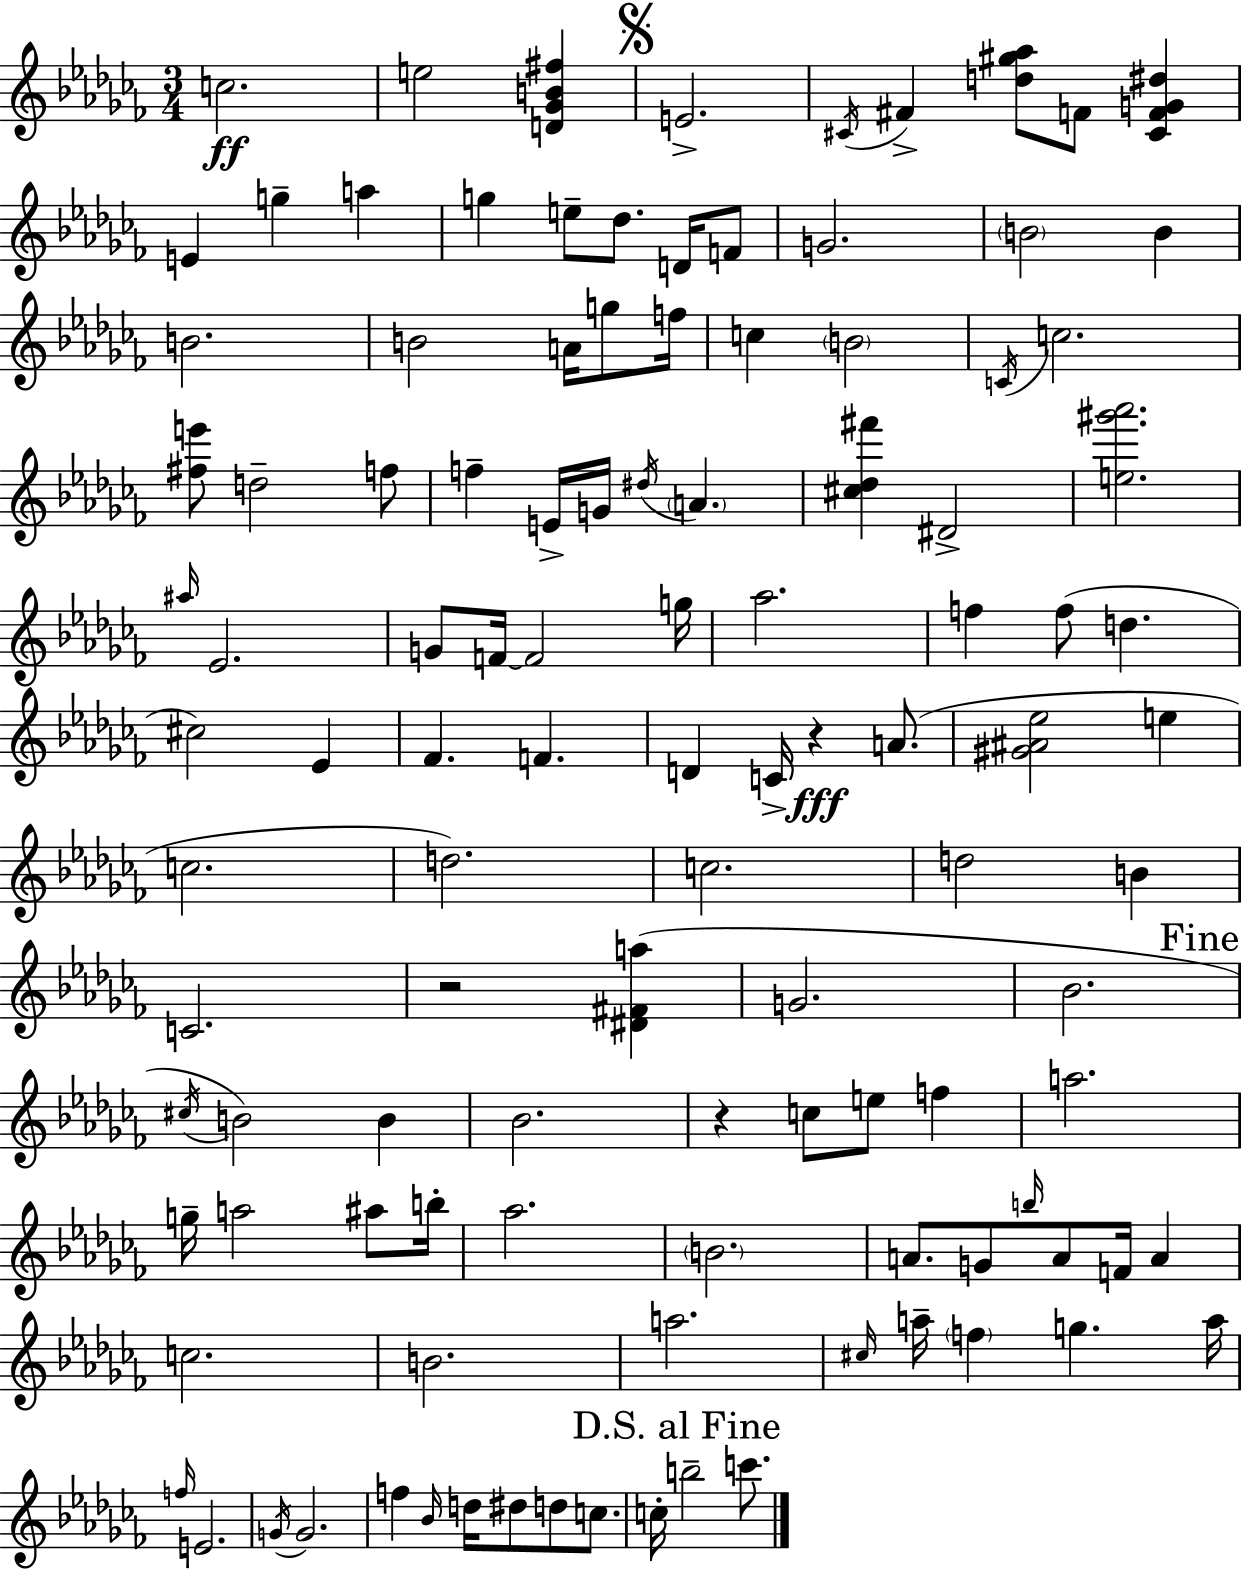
{
  \clef treble
  \numericTimeSignature
  \time 3/4
  \key aes \minor
  c''2.\ff | e''2 <d' ges' b' fis''>4 | \mark \markup { \musicglyph "scripts.segno" } e'2.-> | \acciaccatura { cis'16 } fis'4-> <d'' gis'' aes''>8 f'8 <cis' f' g' dis''>4 | \break e'4 g''4-- a''4 | g''4 e''8-- des''8. d'16 f'8 | g'2. | \parenthesize b'2 b'4 | \break b'2. | b'2 a'16 g''8 f''16 | c''4 \parenthesize b'2 | \acciaccatura { c'16 } c''2. | \break <fis'' e'''>8 d''2-- f''8 | f''4-- e'16-> g'16 \acciaccatura { dis''16 } \parenthesize a'4. | <cis'' des'' fis'''>4 dis'2-> | <e'' gis''' aes'''>2. | \break \grace { ais''16 } ees'2. | g'8 f'16~ f'2 g''16 | aes''2. | f''4 f''8( d''4. | \break cis''2) ees'4 | fes'4. f'4. | d'4 c'16-> r4\fff a'8.( | <gis' ais' ees''>2 e''4 | \break c''2. | d''2.) | c''2. | d''2 b'4 | \break c'2. | r2 <dis' fis' a''>4( | g'2. | bes'2. | \break \once \override Score.RehearsalMark.break-visibility = #begin-of-line-invisible \once \override Score.RehearsalMark.self-alignment-X = #RIGHT \mark "Fine" \acciaccatura { cis''16 }) b'2 b'4 | bes'2. | r4 c''8 e''8 f''4 | a''2. | \break g''16-- a''2 ais''8 b''16-. | aes''2. | \parenthesize b'2. | a'8. g'8 \grace { b''16 } a'8 f'16 a'4 | \break c''2. | b'2. | a''2. | \grace { cis''16 } a''16-- \parenthesize f''4 g''4. a''16 | \break \grace { f''16 } e'2. | \acciaccatura { g'16 } g'2. | f''4 \grace { bes'16 } d''16 dis''8 d''8 c''8. | c''16-. b''2-- c'''8. | \break \once \override Score.RehearsalMark.break-visibility = #begin-of-line-invisible \once \override Score.RehearsalMark.self-alignment-X = #RIGHT \mark "D.S. al Fine" \bar "|."
}